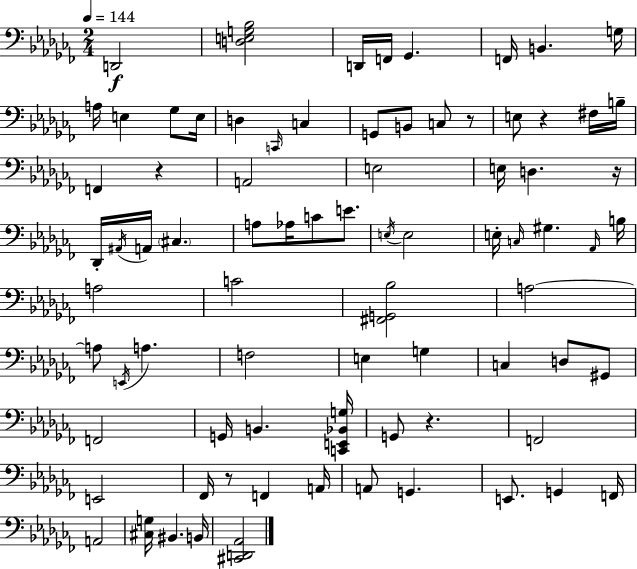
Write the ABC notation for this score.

X:1
T:
M:2/4
L:1/8
Q:1/4=144
K:Abm clef=bass
!f!=D,,4 | [=D,=E,=G,B,]4 | =D,,/2 =F,,/2 G,,3 | =F,,/2 =B,,3 =G,/2 |
=A,/2 =E,2 G, =E,/2 | =D,2 {=C,,/2} =C,2 | =G,, =B,, =C, z | =E, z2 ^F,/2 !tenuto!=B,/2 |
=F,,2 z2 | =A,,4 | =E,4 | =E,/2 =D,3 z/2 |
.D,,/2 {/^A,,/2} =A,,/2 ^C,3 | =A, _A,/2 =C =E3/2 | {/=E,/2} =E,4 | .=E,/2 {=C,/2} ^G,3 {A,,/2} =B,/2 |
=A,4 | =C4 | [^F,,=G,,B,]4 | =A,4- |
=A, {/=E,,/2} =A,3 | =F,4 | =E,2 =G,2 | =C,2 =D, ^G,, |
=F,,4 | =G,,/2 =B,,3 [=C,,=E,,_B,,=G,]/2 | =G,, z3 | =F,,4 |
=E,,4 | F,,/2 z =F,,2 =A,,/2 | =A,, =G,,3 | =E,,3/2 =G,,2 =F,,/2 |
=A,,4 | [^C,=G,]/2 ^B,,3 =B,,/2 | [^C,,=D,,A,,]4 |]